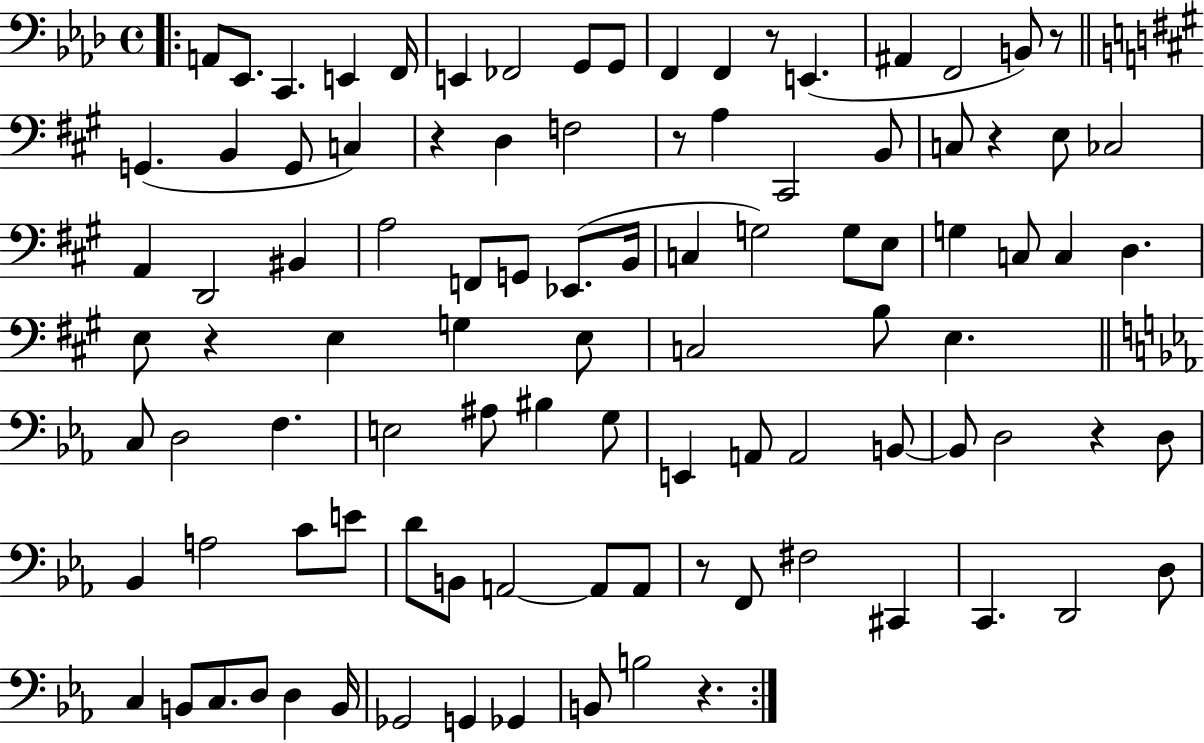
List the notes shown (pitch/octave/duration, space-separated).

A2/e Eb2/e. C2/q. E2/q F2/s E2/q Fb2/h G2/e G2/e F2/q F2/q R/e E2/q. A#2/q F2/h B2/e R/e G2/q. B2/q G2/e C3/q R/q D3/q F3/h R/e A3/q C#2/h B2/e C3/e R/q E3/e Cb3/h A2/q D2/h B#2/q A3/h F2/e G2/e Eb2/e. B2/s C3/q G3/h G3/e E3/e G3/q C3/e C3/q D3/q. E3/e R/q E3/q G3/q E3/e C3/h B3/e E3/q. C3/e D3/h F3/q. E3/h A#3/e B#3/q G3/e E2/q A2/e A2/h B2/e B2/e D3/h R/q D3/e Bb2/q A3/h C4/e E4/e D4/e B2/e A2/h A2/e A2/e R/e F2/e F#3/h C#2/q C2/q. D2/h D3/e C3/q B2/e C3/e. D3/e D3/q B2/s Gb2/h G2/q Gb2/q B2/e B3/h R/q.